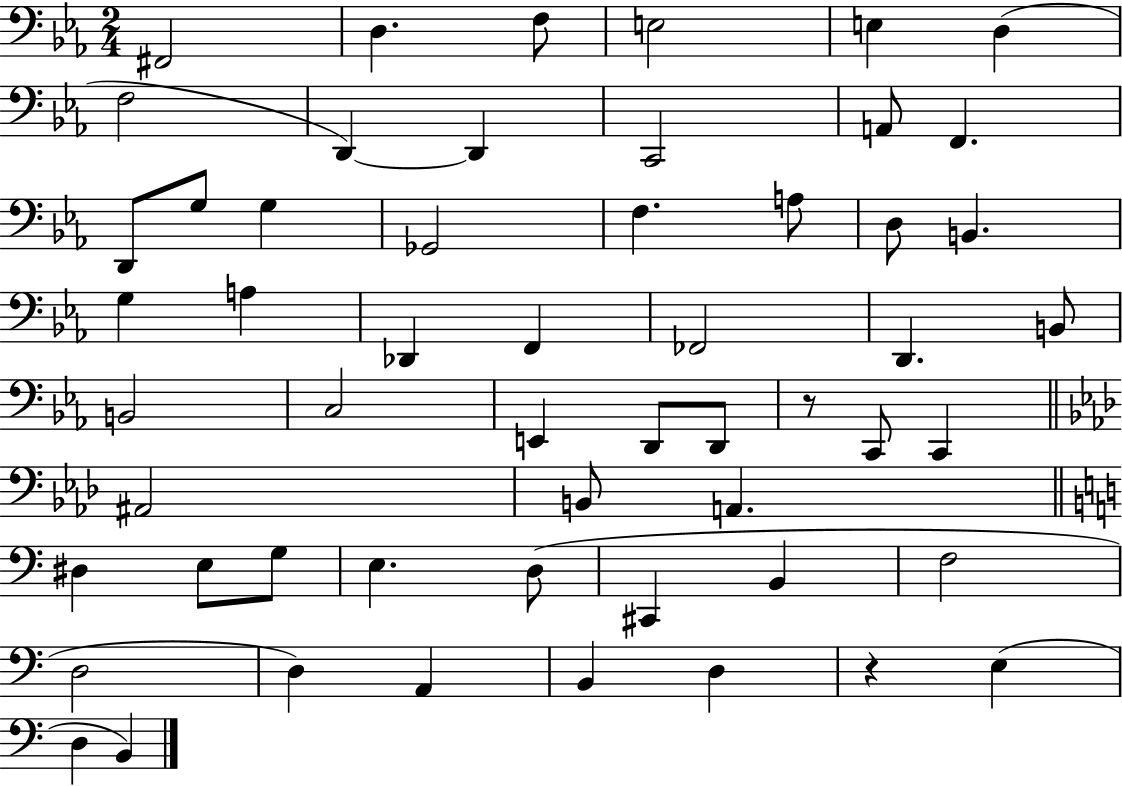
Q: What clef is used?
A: bass